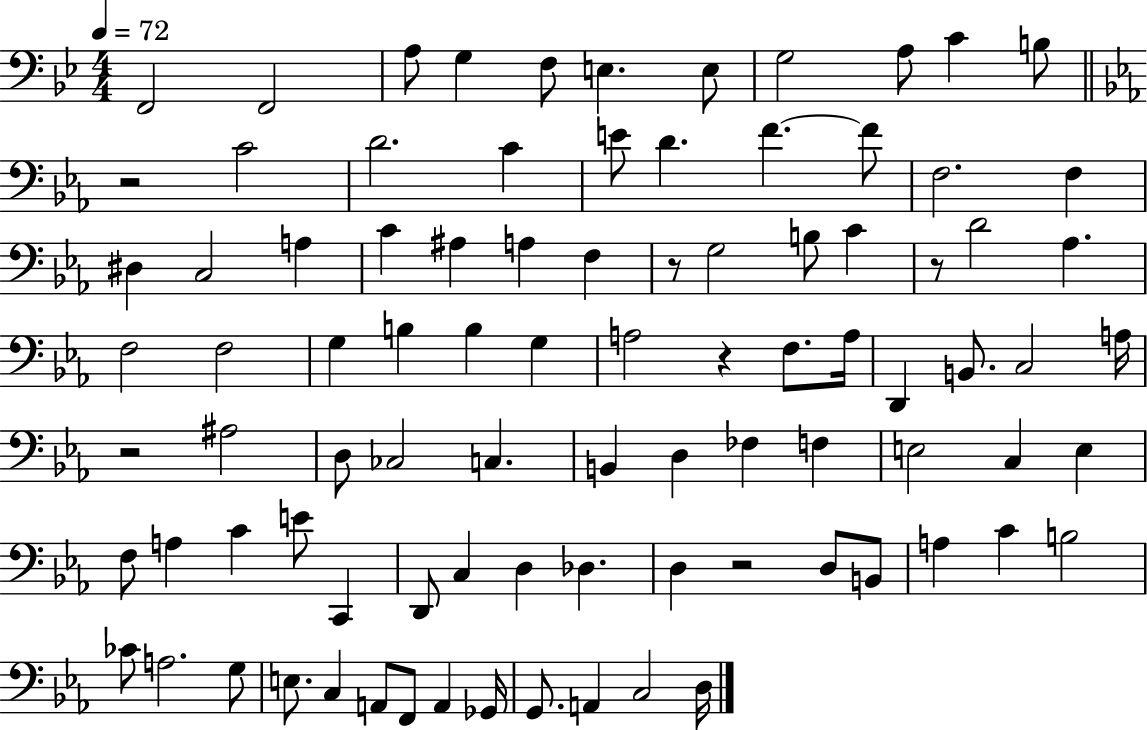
X:1
T:
M:4/4
L:1/8
Q:1/4=72
K:Bb clef=bass
F,,4 F,,4 | A, G,2 F, =E,3 =E, | G,4 A, C2 =B, ||
K:Eb clef=bass
z4 C4 | D6 C2 | =E D3 F3- F | F,6 F,2 |
^D,2 C,4 =A,2 | C2 ^A,2 =A,2 F,2 | z G,4 =B, C2 | z D4 A,3 |
F,4 F,4 | G,2 =B,2 =B,2 G,2 | =A,4 z2 F,3/2 =A,/2 | D,,2 =B,,3/2 C,4 =A,/2 |
z4 ^A,4 | D, _C,4 =C,3 | =B,,2 D,2 _F,2 =F,2 | =E,4 C,2 =E,2 |
F, =A,2 C2 =E C,,2 | D,, C,2 D,2 _D,3 | D,2 z4 D, =B,, | =A,2 C2 =B,4 |
_C =A,6 G, | =E,3/2 C,2 =A,, F,, =A,,2 _G,,/2 | G,,3/2 =A,,2 C,4 D,/2 |]